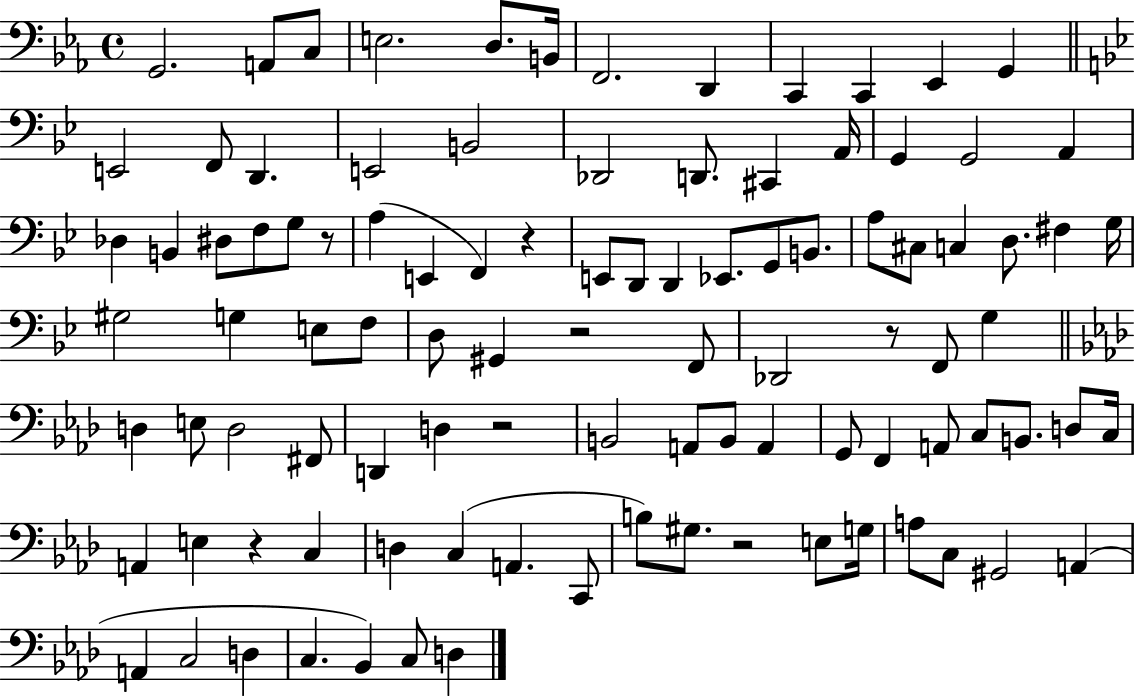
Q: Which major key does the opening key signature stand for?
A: Eb major